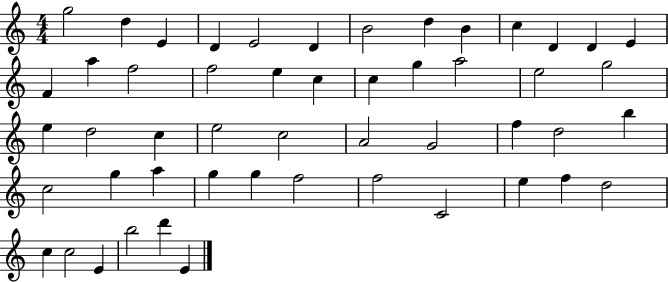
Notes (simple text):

G5/h D5/q E4/q D4/q E4/h D4/q B4/h D5/q B4/q C5/q D4/q D4/q E4/q F4/q A5/q F5/h F5/h E5/q C5/q C5/q G5/q A5/h E5/h G5/h E5/q D5/h C5/q E5/h C5/h A4/h G4/h F5/q D5/h B5/q C5/h G5/q A5/q G5/q G5/q F5/h F5/h C4/h E5/q F5/q D5/h C5/q C5/h E4/q B5/h D6/q E4/q